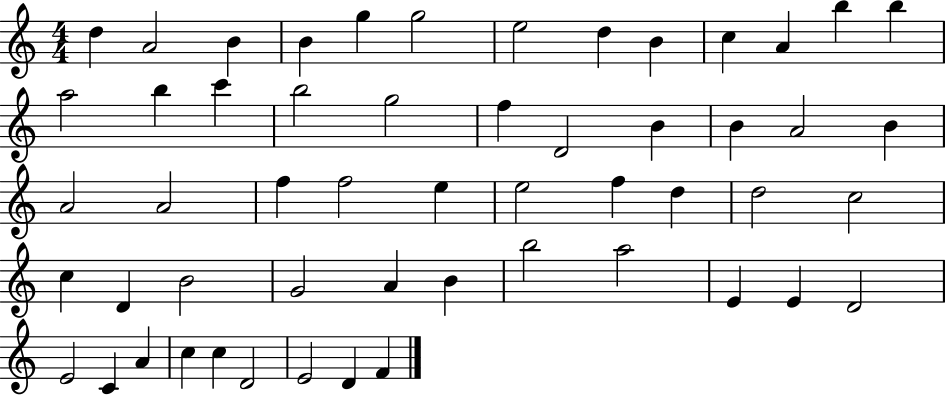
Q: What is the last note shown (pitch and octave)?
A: F4